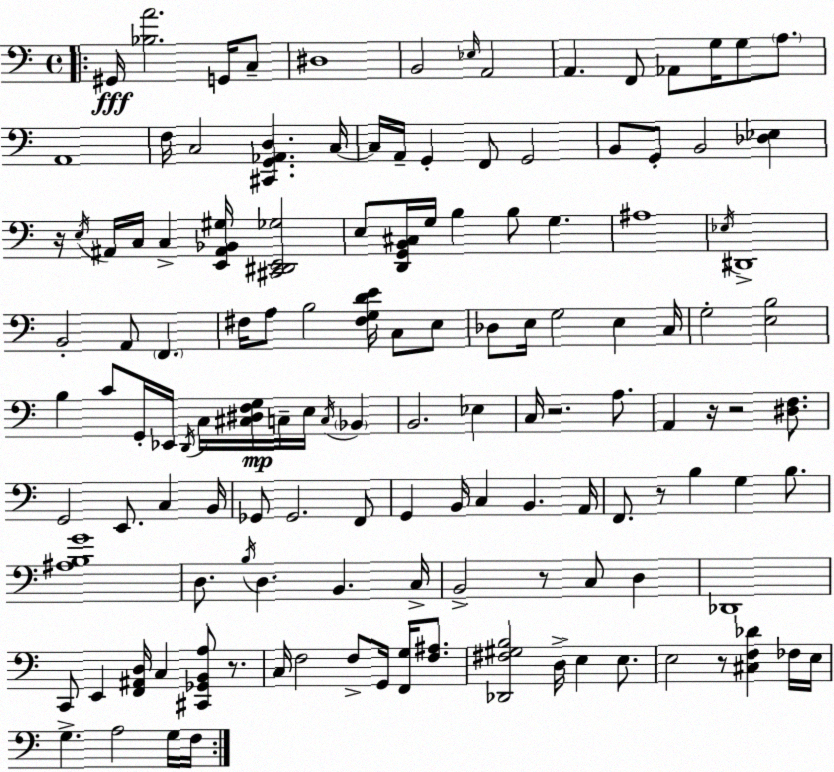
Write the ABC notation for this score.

X:1
T:
M:C
L:1/8
K:C clef=bass
|: !fff!^G,,/2 [_B,A]6 =G,,/2 !tenuto!C, | ^D,8 | B,,4 {_E,/2} A,,4 | A,,3 F,, _A,, G,/2 G, =A,3/2 |
A,,8 | F,/2 C,4 [^C,,G,,_A,,D,]3 =C,/2- | C,/2 !tenuto!A,,/2 .G,,2 F,, G,,4 | B,, .G,, B,,4 [_D,_E,]2 |
z/2 {/E,/2} ^A,,/2 C,/2 !accent!C,2 [E,,^A,,_B,,^G,]/2 [^C,,^D,,E,,_G,]4 | E, [D,,G,,B,,^C,]/2 G,/2 B,2 B, G,3 | ^A,8 | {/_E,/2} !accent!^D,,8 |
.B,,4 A,, F,,3 | ^F,/2 A, B,4 [^F,G,DE]/2 C, E, | _D, E,/2 G,4 E,2 C,/2 | .G,4 [E,B,]4 |
B,2 C .G,,/2 _E,,/2 {/D,,/2} C,/2 !mp![^C,^D,F,G,]/2 !tenuto!=C,/2 =E,/2 {/=C,/2} _B,,2 | B,,6 _E,2 | C,/2 z6 A,3/2 | A,,2 z/2 z4 [^D,F,]3/2 |
G,,4 E,,3/2 C,2 B,,/2 | _G,, _G,,6 F,, | G,,2 B,,/2 C,2 B,,3 A,,/2 | F,,3/2 z B,2 G,2 B,3/2 |
[^A,B,G]8 | D,3/2 {/B,/2} D,3 B,,3 !accent!C,/2 | !accent!B,,4 z C, D,2 | _D,,8 |
C,, E,,2 [F,,^A,,D,]/2 C,2 [^C,,_G,,B,,=A,] z3/2 | C,/2 F,4 !accent!F, G,,/2 [F,,G,]/2 [F,^A,]3/2 | [_D,,^F,^G,B,]4 !accent!=D,/2 E,2 E,3/2 | E,4 z [^C,F,_D]2 _F,/2 E,/2 |
!accent!G,3 A,4 G,/2 F,/2 :|